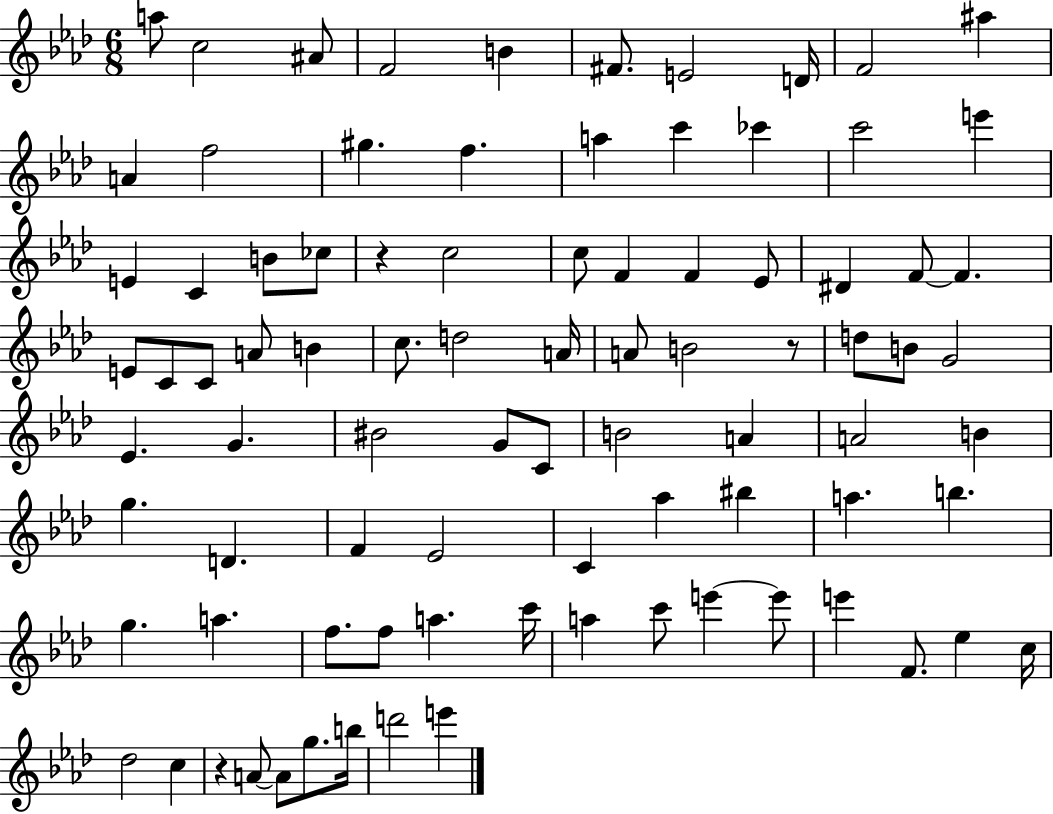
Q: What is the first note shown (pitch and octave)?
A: A5